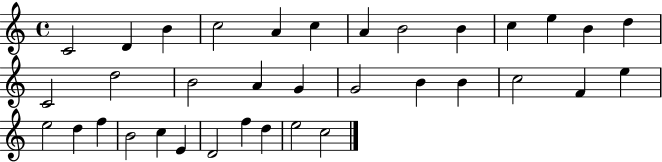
C4/h D4/q B4/q C5/h A4/q C5/q A4/q B4/h B4/q C5/q E5/q B4/q D5/q C4/h D5/h B4/h A4/q G4/q G4/h B4/q B4/q C5/h F4/q E5/q E5/h D5/q F5/q B4/h C5/q E4/q D4/h F5/q D5/q E5/h C5/h